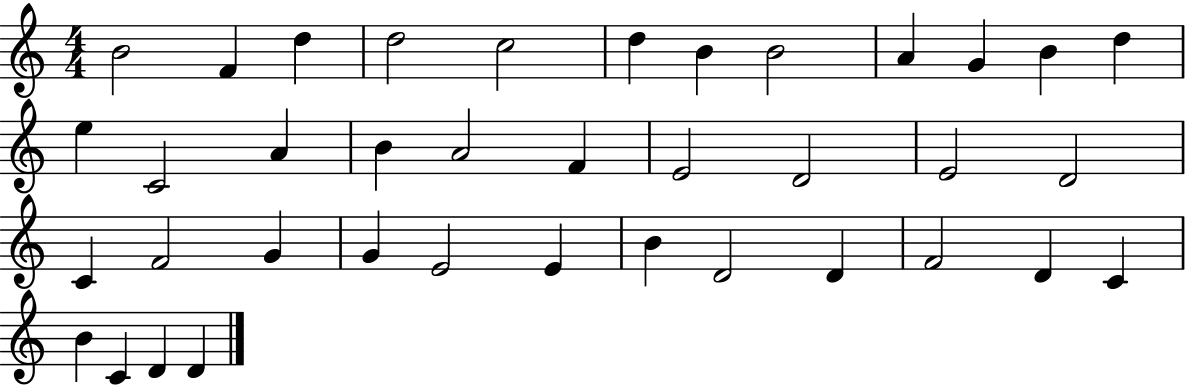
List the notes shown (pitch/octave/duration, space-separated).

B4/h F4/q D5/q D5/h C5/h D5/q B4/q B4/h A4/q G4/q B4/q D5/q E5/q C4/h A4/q B4/q A4/h F4/q E4/h D4/h E4/h D4/h C4/q F4/h G4/q G4/q E4/h E4/q B4/q D4/h D4/q F4/h D4/q C4/q B4/q C4/q D4/q D4/q